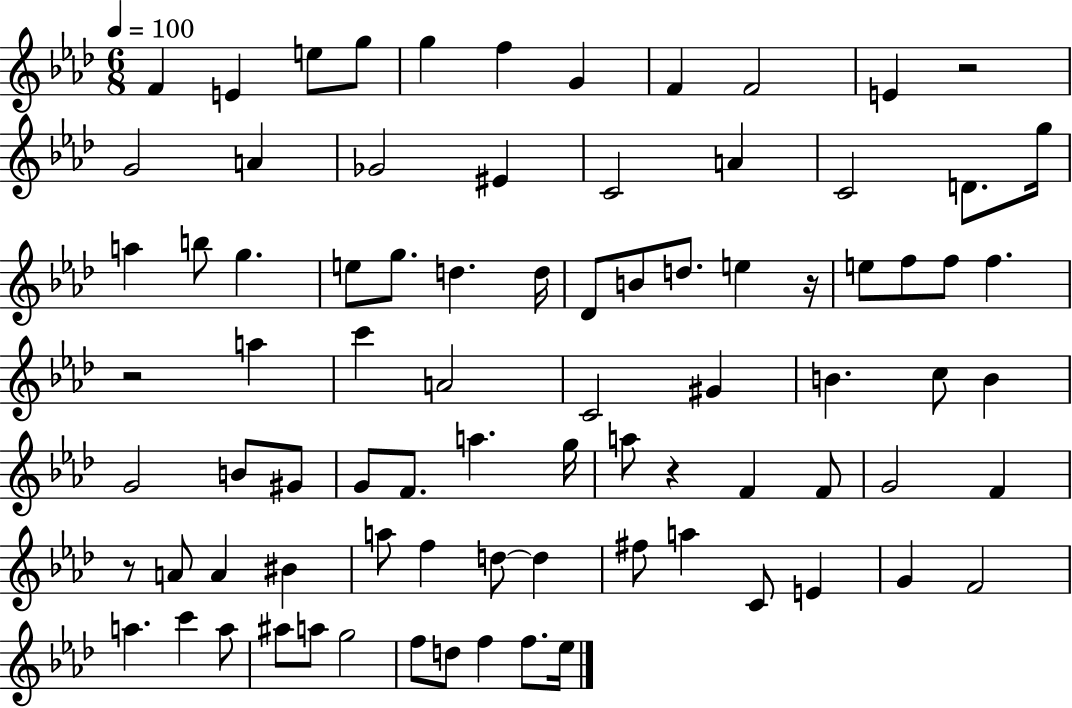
{
  \clef treble
  \numericTimeSignature
  \time 6/8
  \key aes \major
  \tempo 4 = 100
  f'4 e'4 e''8 g''8 | g''4 f''4 g'4 | f'4 f'2 | e'4 r2 | \break g'2 a'4 | ges'2 eis'4 | c'2 a'4 | c'2 d'8. g''16 | \break a''4 b''8 g''4. | e''8 g''8. d''4. d''16 | des'8 b'8 d''8. e''4 r16 | e''8 f''8 f''8 f''4. | \break r2 a''4 | c'''4 a'2 | c'2 gis'4 | b'4. c''8 b'4 | \break g'2 b'8 gis'8 | g'8 f'8. a''4. g''16 | a''8 r4 f'4 f'8 | g'2 f'4 | \break r8 a'8 a'4 bis'4 | a''8 f''4 d''8~ d''4 | fis''8 a''4 c'8 e'4 | g'4 f'2 | \break a''4. c'''4 a''8 | ais''8 a''8 g''2 | f''8 d''8 f''4 f''8. ees''16 | \bar "|."
}